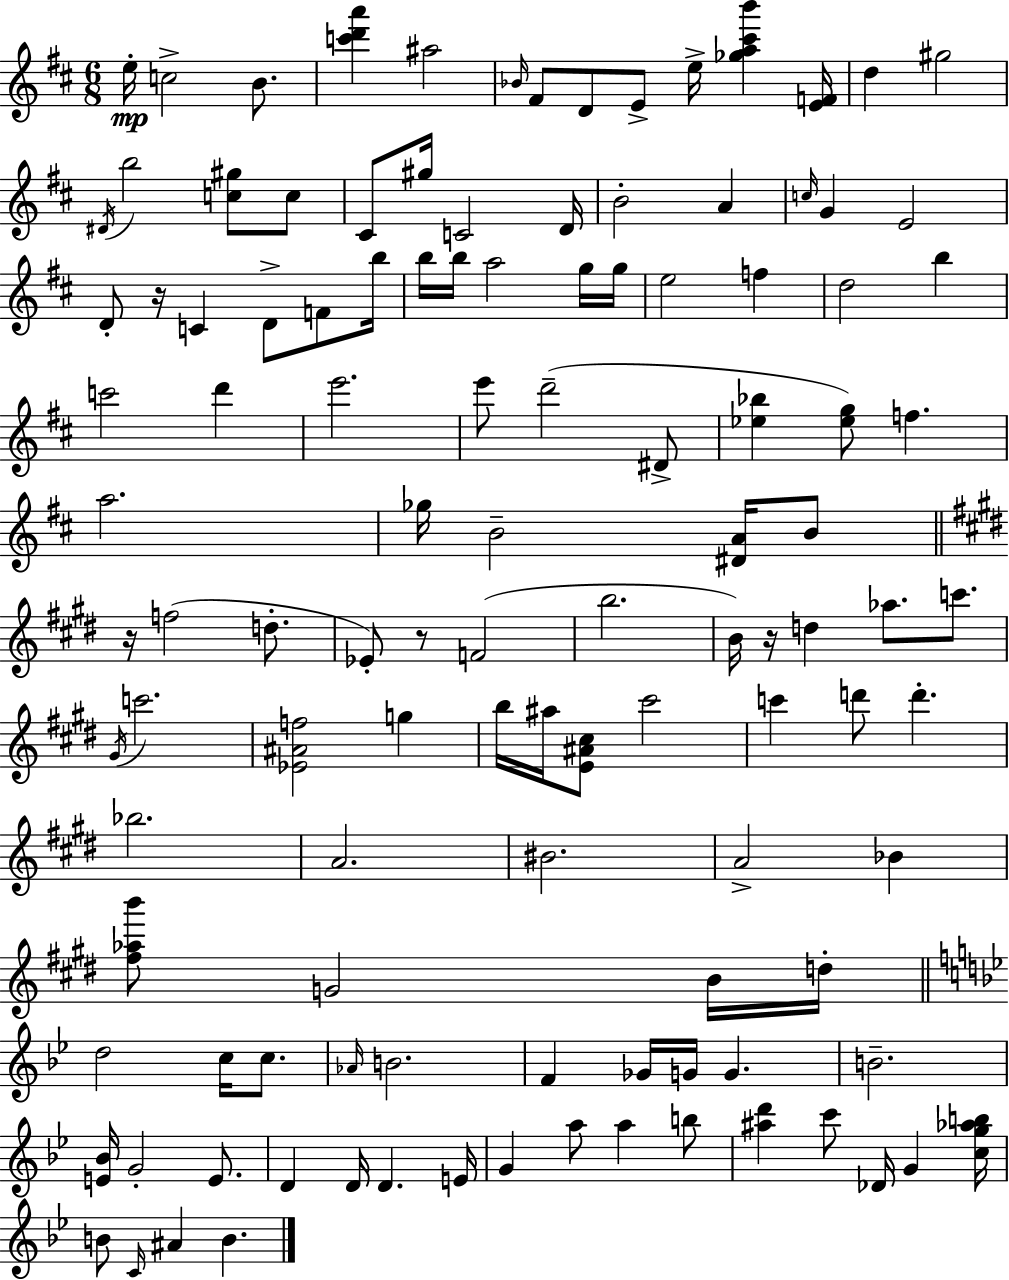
X:1
T:
M:6/8
L:1/8
K:D
!mp!.e/2 !accent!=c4 B3/2 | [=c'd'a']2 ^a4 | {_B/2} F D !accent!E !accent!e/2 [_gac'=b']2 [E=F]/2 | d2 ^g4 |
{/^D/2} b4 [=c^g] =c | C ^g/2 =C4 D/2 | .B4 A2 | {=c/2} G2 E4 |
.D z/2 =C2 !accent!D =F b/2 | b/2 b/2 a4 g/2 g/2 | e4 =f2 | d4 b2 |
=c'4 d'2 | e'6 | e' (!tenuto!d'4 !accent!^D | [_e_b]2 [_eg]) =f3 |
a6 | _g/2 !tenuto!B4 [^DA]/2 B ||
K:E
z/2 (=f4 .=d3/2 | ._E) z (=F4 | b6 | B/2) z/2 =d2 _a3/2 =c'3/2 |
{/G/2} =c'6 | [_E^A=f]4 =g2 | b/2 ^a/2 [E^Ac] c'4 | =c'2 =d' .=d'3 |
_b6 | A6 | ^B6 | !accent!A4 _B2 |
[f_ab'] =G4 B/2 .=d/2 ||
K:Gm
d4 c/2 c3/2 | {_A/2} =B6 | F2 _G/2 =G/2 =G3 | !tenuto!=B6 |
[=EB]/2 .G4 =E3/2 | D2 D/2 D3 =E/2 | G2 a a2 =b | [^ad']2 c' _D/2 G2 [cg_a=b]/2 |
=B {C/2} ^A2 =B3 |]